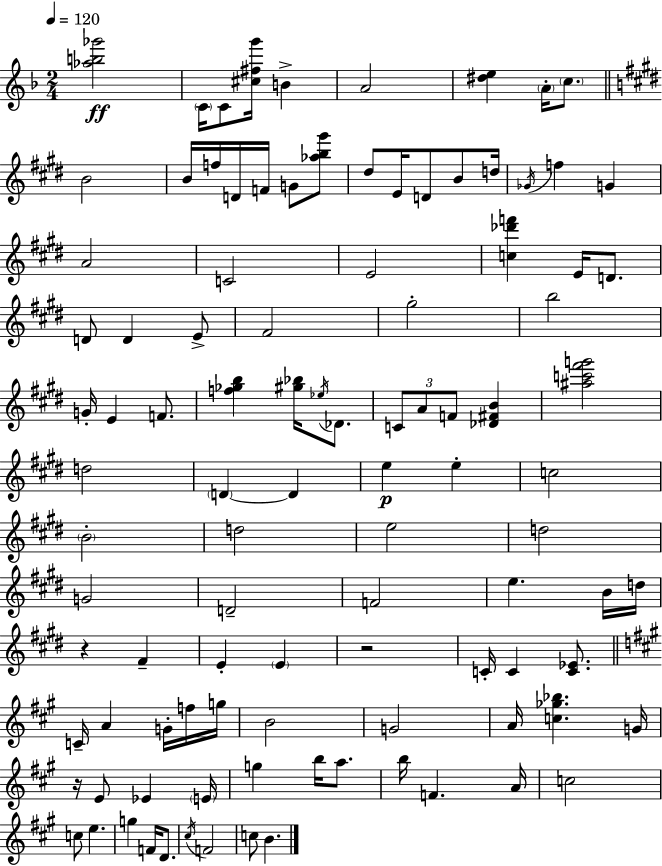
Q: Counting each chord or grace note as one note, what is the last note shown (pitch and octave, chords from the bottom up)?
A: B4